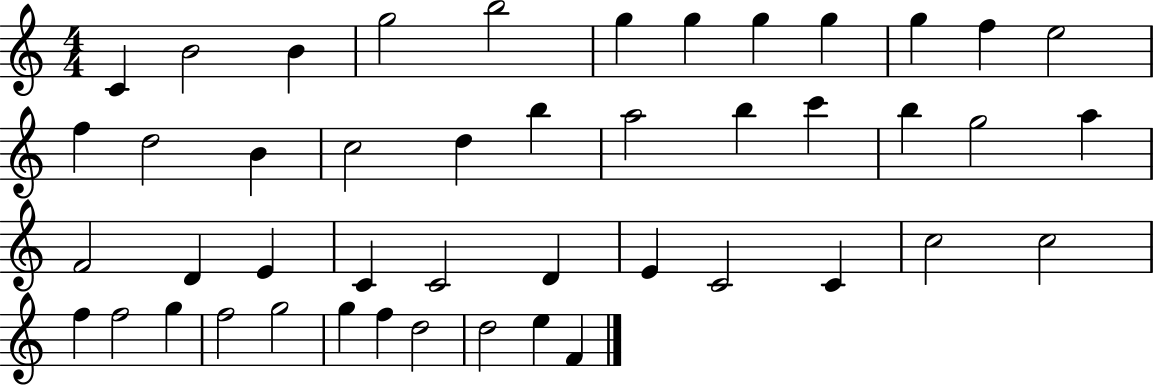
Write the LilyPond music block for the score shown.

{
  \clef treble
  \numericTimeSignature
  \time 4/4
  \key c \major
  c'4 b'2 b'4 | g''2 b''2 | g''4 g''4 g''4 g''4 | g''4 f''4 e''2 | \break f''4 d''2 b'4 | c''2 d''4 b''4 | a''2 b''4 c'''4 | b''4 g''2 a''4 | \break f'2 d'4 e'4 | c'4 c'2 d'4 | e'4 c'2 c'4 | c''2 c''2 | \break f''4 f''2 g''4 | f''2 g''2 | g''4 f''4 d''2 | d''2 e''4 f'4 | \break \bar "|."
}